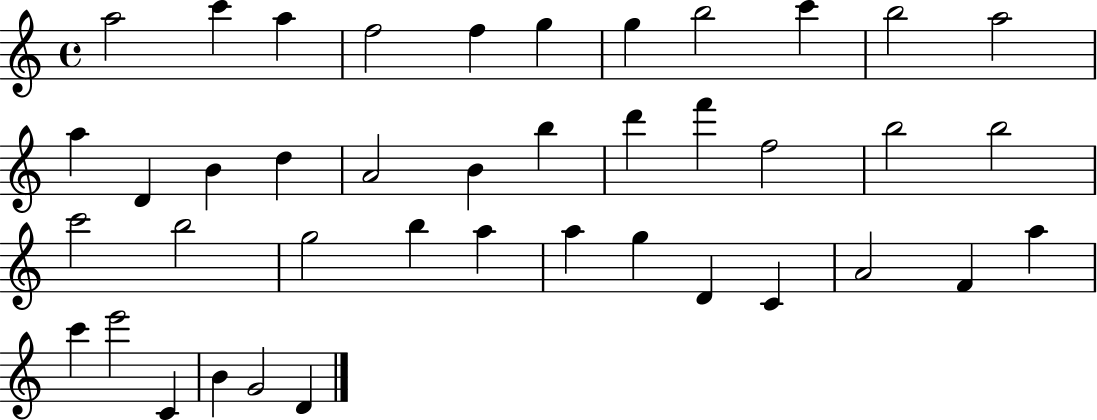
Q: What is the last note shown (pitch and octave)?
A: D4